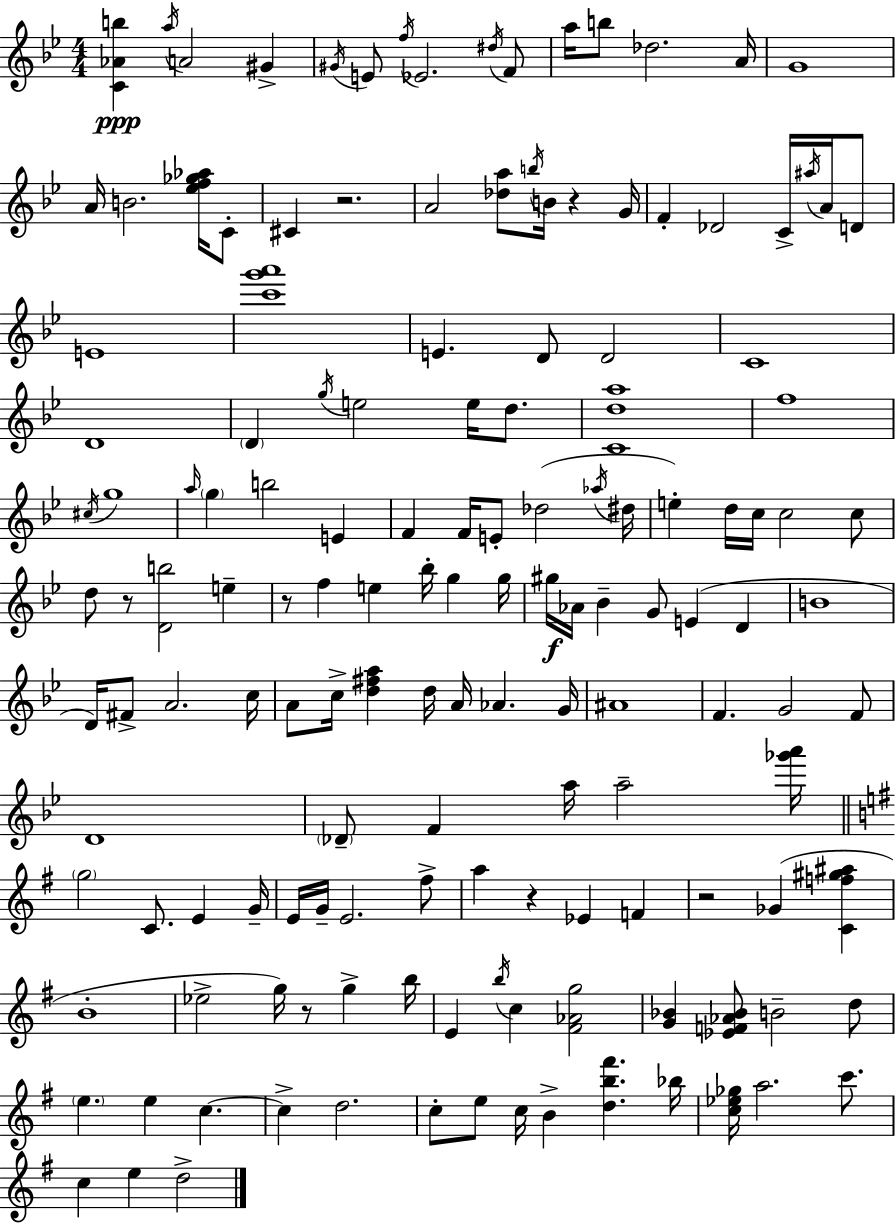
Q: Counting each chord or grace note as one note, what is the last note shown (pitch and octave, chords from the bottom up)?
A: D5